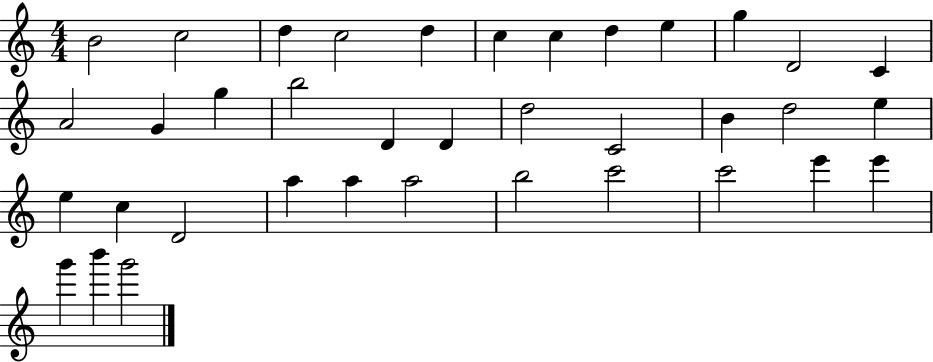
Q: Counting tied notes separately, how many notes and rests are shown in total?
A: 37